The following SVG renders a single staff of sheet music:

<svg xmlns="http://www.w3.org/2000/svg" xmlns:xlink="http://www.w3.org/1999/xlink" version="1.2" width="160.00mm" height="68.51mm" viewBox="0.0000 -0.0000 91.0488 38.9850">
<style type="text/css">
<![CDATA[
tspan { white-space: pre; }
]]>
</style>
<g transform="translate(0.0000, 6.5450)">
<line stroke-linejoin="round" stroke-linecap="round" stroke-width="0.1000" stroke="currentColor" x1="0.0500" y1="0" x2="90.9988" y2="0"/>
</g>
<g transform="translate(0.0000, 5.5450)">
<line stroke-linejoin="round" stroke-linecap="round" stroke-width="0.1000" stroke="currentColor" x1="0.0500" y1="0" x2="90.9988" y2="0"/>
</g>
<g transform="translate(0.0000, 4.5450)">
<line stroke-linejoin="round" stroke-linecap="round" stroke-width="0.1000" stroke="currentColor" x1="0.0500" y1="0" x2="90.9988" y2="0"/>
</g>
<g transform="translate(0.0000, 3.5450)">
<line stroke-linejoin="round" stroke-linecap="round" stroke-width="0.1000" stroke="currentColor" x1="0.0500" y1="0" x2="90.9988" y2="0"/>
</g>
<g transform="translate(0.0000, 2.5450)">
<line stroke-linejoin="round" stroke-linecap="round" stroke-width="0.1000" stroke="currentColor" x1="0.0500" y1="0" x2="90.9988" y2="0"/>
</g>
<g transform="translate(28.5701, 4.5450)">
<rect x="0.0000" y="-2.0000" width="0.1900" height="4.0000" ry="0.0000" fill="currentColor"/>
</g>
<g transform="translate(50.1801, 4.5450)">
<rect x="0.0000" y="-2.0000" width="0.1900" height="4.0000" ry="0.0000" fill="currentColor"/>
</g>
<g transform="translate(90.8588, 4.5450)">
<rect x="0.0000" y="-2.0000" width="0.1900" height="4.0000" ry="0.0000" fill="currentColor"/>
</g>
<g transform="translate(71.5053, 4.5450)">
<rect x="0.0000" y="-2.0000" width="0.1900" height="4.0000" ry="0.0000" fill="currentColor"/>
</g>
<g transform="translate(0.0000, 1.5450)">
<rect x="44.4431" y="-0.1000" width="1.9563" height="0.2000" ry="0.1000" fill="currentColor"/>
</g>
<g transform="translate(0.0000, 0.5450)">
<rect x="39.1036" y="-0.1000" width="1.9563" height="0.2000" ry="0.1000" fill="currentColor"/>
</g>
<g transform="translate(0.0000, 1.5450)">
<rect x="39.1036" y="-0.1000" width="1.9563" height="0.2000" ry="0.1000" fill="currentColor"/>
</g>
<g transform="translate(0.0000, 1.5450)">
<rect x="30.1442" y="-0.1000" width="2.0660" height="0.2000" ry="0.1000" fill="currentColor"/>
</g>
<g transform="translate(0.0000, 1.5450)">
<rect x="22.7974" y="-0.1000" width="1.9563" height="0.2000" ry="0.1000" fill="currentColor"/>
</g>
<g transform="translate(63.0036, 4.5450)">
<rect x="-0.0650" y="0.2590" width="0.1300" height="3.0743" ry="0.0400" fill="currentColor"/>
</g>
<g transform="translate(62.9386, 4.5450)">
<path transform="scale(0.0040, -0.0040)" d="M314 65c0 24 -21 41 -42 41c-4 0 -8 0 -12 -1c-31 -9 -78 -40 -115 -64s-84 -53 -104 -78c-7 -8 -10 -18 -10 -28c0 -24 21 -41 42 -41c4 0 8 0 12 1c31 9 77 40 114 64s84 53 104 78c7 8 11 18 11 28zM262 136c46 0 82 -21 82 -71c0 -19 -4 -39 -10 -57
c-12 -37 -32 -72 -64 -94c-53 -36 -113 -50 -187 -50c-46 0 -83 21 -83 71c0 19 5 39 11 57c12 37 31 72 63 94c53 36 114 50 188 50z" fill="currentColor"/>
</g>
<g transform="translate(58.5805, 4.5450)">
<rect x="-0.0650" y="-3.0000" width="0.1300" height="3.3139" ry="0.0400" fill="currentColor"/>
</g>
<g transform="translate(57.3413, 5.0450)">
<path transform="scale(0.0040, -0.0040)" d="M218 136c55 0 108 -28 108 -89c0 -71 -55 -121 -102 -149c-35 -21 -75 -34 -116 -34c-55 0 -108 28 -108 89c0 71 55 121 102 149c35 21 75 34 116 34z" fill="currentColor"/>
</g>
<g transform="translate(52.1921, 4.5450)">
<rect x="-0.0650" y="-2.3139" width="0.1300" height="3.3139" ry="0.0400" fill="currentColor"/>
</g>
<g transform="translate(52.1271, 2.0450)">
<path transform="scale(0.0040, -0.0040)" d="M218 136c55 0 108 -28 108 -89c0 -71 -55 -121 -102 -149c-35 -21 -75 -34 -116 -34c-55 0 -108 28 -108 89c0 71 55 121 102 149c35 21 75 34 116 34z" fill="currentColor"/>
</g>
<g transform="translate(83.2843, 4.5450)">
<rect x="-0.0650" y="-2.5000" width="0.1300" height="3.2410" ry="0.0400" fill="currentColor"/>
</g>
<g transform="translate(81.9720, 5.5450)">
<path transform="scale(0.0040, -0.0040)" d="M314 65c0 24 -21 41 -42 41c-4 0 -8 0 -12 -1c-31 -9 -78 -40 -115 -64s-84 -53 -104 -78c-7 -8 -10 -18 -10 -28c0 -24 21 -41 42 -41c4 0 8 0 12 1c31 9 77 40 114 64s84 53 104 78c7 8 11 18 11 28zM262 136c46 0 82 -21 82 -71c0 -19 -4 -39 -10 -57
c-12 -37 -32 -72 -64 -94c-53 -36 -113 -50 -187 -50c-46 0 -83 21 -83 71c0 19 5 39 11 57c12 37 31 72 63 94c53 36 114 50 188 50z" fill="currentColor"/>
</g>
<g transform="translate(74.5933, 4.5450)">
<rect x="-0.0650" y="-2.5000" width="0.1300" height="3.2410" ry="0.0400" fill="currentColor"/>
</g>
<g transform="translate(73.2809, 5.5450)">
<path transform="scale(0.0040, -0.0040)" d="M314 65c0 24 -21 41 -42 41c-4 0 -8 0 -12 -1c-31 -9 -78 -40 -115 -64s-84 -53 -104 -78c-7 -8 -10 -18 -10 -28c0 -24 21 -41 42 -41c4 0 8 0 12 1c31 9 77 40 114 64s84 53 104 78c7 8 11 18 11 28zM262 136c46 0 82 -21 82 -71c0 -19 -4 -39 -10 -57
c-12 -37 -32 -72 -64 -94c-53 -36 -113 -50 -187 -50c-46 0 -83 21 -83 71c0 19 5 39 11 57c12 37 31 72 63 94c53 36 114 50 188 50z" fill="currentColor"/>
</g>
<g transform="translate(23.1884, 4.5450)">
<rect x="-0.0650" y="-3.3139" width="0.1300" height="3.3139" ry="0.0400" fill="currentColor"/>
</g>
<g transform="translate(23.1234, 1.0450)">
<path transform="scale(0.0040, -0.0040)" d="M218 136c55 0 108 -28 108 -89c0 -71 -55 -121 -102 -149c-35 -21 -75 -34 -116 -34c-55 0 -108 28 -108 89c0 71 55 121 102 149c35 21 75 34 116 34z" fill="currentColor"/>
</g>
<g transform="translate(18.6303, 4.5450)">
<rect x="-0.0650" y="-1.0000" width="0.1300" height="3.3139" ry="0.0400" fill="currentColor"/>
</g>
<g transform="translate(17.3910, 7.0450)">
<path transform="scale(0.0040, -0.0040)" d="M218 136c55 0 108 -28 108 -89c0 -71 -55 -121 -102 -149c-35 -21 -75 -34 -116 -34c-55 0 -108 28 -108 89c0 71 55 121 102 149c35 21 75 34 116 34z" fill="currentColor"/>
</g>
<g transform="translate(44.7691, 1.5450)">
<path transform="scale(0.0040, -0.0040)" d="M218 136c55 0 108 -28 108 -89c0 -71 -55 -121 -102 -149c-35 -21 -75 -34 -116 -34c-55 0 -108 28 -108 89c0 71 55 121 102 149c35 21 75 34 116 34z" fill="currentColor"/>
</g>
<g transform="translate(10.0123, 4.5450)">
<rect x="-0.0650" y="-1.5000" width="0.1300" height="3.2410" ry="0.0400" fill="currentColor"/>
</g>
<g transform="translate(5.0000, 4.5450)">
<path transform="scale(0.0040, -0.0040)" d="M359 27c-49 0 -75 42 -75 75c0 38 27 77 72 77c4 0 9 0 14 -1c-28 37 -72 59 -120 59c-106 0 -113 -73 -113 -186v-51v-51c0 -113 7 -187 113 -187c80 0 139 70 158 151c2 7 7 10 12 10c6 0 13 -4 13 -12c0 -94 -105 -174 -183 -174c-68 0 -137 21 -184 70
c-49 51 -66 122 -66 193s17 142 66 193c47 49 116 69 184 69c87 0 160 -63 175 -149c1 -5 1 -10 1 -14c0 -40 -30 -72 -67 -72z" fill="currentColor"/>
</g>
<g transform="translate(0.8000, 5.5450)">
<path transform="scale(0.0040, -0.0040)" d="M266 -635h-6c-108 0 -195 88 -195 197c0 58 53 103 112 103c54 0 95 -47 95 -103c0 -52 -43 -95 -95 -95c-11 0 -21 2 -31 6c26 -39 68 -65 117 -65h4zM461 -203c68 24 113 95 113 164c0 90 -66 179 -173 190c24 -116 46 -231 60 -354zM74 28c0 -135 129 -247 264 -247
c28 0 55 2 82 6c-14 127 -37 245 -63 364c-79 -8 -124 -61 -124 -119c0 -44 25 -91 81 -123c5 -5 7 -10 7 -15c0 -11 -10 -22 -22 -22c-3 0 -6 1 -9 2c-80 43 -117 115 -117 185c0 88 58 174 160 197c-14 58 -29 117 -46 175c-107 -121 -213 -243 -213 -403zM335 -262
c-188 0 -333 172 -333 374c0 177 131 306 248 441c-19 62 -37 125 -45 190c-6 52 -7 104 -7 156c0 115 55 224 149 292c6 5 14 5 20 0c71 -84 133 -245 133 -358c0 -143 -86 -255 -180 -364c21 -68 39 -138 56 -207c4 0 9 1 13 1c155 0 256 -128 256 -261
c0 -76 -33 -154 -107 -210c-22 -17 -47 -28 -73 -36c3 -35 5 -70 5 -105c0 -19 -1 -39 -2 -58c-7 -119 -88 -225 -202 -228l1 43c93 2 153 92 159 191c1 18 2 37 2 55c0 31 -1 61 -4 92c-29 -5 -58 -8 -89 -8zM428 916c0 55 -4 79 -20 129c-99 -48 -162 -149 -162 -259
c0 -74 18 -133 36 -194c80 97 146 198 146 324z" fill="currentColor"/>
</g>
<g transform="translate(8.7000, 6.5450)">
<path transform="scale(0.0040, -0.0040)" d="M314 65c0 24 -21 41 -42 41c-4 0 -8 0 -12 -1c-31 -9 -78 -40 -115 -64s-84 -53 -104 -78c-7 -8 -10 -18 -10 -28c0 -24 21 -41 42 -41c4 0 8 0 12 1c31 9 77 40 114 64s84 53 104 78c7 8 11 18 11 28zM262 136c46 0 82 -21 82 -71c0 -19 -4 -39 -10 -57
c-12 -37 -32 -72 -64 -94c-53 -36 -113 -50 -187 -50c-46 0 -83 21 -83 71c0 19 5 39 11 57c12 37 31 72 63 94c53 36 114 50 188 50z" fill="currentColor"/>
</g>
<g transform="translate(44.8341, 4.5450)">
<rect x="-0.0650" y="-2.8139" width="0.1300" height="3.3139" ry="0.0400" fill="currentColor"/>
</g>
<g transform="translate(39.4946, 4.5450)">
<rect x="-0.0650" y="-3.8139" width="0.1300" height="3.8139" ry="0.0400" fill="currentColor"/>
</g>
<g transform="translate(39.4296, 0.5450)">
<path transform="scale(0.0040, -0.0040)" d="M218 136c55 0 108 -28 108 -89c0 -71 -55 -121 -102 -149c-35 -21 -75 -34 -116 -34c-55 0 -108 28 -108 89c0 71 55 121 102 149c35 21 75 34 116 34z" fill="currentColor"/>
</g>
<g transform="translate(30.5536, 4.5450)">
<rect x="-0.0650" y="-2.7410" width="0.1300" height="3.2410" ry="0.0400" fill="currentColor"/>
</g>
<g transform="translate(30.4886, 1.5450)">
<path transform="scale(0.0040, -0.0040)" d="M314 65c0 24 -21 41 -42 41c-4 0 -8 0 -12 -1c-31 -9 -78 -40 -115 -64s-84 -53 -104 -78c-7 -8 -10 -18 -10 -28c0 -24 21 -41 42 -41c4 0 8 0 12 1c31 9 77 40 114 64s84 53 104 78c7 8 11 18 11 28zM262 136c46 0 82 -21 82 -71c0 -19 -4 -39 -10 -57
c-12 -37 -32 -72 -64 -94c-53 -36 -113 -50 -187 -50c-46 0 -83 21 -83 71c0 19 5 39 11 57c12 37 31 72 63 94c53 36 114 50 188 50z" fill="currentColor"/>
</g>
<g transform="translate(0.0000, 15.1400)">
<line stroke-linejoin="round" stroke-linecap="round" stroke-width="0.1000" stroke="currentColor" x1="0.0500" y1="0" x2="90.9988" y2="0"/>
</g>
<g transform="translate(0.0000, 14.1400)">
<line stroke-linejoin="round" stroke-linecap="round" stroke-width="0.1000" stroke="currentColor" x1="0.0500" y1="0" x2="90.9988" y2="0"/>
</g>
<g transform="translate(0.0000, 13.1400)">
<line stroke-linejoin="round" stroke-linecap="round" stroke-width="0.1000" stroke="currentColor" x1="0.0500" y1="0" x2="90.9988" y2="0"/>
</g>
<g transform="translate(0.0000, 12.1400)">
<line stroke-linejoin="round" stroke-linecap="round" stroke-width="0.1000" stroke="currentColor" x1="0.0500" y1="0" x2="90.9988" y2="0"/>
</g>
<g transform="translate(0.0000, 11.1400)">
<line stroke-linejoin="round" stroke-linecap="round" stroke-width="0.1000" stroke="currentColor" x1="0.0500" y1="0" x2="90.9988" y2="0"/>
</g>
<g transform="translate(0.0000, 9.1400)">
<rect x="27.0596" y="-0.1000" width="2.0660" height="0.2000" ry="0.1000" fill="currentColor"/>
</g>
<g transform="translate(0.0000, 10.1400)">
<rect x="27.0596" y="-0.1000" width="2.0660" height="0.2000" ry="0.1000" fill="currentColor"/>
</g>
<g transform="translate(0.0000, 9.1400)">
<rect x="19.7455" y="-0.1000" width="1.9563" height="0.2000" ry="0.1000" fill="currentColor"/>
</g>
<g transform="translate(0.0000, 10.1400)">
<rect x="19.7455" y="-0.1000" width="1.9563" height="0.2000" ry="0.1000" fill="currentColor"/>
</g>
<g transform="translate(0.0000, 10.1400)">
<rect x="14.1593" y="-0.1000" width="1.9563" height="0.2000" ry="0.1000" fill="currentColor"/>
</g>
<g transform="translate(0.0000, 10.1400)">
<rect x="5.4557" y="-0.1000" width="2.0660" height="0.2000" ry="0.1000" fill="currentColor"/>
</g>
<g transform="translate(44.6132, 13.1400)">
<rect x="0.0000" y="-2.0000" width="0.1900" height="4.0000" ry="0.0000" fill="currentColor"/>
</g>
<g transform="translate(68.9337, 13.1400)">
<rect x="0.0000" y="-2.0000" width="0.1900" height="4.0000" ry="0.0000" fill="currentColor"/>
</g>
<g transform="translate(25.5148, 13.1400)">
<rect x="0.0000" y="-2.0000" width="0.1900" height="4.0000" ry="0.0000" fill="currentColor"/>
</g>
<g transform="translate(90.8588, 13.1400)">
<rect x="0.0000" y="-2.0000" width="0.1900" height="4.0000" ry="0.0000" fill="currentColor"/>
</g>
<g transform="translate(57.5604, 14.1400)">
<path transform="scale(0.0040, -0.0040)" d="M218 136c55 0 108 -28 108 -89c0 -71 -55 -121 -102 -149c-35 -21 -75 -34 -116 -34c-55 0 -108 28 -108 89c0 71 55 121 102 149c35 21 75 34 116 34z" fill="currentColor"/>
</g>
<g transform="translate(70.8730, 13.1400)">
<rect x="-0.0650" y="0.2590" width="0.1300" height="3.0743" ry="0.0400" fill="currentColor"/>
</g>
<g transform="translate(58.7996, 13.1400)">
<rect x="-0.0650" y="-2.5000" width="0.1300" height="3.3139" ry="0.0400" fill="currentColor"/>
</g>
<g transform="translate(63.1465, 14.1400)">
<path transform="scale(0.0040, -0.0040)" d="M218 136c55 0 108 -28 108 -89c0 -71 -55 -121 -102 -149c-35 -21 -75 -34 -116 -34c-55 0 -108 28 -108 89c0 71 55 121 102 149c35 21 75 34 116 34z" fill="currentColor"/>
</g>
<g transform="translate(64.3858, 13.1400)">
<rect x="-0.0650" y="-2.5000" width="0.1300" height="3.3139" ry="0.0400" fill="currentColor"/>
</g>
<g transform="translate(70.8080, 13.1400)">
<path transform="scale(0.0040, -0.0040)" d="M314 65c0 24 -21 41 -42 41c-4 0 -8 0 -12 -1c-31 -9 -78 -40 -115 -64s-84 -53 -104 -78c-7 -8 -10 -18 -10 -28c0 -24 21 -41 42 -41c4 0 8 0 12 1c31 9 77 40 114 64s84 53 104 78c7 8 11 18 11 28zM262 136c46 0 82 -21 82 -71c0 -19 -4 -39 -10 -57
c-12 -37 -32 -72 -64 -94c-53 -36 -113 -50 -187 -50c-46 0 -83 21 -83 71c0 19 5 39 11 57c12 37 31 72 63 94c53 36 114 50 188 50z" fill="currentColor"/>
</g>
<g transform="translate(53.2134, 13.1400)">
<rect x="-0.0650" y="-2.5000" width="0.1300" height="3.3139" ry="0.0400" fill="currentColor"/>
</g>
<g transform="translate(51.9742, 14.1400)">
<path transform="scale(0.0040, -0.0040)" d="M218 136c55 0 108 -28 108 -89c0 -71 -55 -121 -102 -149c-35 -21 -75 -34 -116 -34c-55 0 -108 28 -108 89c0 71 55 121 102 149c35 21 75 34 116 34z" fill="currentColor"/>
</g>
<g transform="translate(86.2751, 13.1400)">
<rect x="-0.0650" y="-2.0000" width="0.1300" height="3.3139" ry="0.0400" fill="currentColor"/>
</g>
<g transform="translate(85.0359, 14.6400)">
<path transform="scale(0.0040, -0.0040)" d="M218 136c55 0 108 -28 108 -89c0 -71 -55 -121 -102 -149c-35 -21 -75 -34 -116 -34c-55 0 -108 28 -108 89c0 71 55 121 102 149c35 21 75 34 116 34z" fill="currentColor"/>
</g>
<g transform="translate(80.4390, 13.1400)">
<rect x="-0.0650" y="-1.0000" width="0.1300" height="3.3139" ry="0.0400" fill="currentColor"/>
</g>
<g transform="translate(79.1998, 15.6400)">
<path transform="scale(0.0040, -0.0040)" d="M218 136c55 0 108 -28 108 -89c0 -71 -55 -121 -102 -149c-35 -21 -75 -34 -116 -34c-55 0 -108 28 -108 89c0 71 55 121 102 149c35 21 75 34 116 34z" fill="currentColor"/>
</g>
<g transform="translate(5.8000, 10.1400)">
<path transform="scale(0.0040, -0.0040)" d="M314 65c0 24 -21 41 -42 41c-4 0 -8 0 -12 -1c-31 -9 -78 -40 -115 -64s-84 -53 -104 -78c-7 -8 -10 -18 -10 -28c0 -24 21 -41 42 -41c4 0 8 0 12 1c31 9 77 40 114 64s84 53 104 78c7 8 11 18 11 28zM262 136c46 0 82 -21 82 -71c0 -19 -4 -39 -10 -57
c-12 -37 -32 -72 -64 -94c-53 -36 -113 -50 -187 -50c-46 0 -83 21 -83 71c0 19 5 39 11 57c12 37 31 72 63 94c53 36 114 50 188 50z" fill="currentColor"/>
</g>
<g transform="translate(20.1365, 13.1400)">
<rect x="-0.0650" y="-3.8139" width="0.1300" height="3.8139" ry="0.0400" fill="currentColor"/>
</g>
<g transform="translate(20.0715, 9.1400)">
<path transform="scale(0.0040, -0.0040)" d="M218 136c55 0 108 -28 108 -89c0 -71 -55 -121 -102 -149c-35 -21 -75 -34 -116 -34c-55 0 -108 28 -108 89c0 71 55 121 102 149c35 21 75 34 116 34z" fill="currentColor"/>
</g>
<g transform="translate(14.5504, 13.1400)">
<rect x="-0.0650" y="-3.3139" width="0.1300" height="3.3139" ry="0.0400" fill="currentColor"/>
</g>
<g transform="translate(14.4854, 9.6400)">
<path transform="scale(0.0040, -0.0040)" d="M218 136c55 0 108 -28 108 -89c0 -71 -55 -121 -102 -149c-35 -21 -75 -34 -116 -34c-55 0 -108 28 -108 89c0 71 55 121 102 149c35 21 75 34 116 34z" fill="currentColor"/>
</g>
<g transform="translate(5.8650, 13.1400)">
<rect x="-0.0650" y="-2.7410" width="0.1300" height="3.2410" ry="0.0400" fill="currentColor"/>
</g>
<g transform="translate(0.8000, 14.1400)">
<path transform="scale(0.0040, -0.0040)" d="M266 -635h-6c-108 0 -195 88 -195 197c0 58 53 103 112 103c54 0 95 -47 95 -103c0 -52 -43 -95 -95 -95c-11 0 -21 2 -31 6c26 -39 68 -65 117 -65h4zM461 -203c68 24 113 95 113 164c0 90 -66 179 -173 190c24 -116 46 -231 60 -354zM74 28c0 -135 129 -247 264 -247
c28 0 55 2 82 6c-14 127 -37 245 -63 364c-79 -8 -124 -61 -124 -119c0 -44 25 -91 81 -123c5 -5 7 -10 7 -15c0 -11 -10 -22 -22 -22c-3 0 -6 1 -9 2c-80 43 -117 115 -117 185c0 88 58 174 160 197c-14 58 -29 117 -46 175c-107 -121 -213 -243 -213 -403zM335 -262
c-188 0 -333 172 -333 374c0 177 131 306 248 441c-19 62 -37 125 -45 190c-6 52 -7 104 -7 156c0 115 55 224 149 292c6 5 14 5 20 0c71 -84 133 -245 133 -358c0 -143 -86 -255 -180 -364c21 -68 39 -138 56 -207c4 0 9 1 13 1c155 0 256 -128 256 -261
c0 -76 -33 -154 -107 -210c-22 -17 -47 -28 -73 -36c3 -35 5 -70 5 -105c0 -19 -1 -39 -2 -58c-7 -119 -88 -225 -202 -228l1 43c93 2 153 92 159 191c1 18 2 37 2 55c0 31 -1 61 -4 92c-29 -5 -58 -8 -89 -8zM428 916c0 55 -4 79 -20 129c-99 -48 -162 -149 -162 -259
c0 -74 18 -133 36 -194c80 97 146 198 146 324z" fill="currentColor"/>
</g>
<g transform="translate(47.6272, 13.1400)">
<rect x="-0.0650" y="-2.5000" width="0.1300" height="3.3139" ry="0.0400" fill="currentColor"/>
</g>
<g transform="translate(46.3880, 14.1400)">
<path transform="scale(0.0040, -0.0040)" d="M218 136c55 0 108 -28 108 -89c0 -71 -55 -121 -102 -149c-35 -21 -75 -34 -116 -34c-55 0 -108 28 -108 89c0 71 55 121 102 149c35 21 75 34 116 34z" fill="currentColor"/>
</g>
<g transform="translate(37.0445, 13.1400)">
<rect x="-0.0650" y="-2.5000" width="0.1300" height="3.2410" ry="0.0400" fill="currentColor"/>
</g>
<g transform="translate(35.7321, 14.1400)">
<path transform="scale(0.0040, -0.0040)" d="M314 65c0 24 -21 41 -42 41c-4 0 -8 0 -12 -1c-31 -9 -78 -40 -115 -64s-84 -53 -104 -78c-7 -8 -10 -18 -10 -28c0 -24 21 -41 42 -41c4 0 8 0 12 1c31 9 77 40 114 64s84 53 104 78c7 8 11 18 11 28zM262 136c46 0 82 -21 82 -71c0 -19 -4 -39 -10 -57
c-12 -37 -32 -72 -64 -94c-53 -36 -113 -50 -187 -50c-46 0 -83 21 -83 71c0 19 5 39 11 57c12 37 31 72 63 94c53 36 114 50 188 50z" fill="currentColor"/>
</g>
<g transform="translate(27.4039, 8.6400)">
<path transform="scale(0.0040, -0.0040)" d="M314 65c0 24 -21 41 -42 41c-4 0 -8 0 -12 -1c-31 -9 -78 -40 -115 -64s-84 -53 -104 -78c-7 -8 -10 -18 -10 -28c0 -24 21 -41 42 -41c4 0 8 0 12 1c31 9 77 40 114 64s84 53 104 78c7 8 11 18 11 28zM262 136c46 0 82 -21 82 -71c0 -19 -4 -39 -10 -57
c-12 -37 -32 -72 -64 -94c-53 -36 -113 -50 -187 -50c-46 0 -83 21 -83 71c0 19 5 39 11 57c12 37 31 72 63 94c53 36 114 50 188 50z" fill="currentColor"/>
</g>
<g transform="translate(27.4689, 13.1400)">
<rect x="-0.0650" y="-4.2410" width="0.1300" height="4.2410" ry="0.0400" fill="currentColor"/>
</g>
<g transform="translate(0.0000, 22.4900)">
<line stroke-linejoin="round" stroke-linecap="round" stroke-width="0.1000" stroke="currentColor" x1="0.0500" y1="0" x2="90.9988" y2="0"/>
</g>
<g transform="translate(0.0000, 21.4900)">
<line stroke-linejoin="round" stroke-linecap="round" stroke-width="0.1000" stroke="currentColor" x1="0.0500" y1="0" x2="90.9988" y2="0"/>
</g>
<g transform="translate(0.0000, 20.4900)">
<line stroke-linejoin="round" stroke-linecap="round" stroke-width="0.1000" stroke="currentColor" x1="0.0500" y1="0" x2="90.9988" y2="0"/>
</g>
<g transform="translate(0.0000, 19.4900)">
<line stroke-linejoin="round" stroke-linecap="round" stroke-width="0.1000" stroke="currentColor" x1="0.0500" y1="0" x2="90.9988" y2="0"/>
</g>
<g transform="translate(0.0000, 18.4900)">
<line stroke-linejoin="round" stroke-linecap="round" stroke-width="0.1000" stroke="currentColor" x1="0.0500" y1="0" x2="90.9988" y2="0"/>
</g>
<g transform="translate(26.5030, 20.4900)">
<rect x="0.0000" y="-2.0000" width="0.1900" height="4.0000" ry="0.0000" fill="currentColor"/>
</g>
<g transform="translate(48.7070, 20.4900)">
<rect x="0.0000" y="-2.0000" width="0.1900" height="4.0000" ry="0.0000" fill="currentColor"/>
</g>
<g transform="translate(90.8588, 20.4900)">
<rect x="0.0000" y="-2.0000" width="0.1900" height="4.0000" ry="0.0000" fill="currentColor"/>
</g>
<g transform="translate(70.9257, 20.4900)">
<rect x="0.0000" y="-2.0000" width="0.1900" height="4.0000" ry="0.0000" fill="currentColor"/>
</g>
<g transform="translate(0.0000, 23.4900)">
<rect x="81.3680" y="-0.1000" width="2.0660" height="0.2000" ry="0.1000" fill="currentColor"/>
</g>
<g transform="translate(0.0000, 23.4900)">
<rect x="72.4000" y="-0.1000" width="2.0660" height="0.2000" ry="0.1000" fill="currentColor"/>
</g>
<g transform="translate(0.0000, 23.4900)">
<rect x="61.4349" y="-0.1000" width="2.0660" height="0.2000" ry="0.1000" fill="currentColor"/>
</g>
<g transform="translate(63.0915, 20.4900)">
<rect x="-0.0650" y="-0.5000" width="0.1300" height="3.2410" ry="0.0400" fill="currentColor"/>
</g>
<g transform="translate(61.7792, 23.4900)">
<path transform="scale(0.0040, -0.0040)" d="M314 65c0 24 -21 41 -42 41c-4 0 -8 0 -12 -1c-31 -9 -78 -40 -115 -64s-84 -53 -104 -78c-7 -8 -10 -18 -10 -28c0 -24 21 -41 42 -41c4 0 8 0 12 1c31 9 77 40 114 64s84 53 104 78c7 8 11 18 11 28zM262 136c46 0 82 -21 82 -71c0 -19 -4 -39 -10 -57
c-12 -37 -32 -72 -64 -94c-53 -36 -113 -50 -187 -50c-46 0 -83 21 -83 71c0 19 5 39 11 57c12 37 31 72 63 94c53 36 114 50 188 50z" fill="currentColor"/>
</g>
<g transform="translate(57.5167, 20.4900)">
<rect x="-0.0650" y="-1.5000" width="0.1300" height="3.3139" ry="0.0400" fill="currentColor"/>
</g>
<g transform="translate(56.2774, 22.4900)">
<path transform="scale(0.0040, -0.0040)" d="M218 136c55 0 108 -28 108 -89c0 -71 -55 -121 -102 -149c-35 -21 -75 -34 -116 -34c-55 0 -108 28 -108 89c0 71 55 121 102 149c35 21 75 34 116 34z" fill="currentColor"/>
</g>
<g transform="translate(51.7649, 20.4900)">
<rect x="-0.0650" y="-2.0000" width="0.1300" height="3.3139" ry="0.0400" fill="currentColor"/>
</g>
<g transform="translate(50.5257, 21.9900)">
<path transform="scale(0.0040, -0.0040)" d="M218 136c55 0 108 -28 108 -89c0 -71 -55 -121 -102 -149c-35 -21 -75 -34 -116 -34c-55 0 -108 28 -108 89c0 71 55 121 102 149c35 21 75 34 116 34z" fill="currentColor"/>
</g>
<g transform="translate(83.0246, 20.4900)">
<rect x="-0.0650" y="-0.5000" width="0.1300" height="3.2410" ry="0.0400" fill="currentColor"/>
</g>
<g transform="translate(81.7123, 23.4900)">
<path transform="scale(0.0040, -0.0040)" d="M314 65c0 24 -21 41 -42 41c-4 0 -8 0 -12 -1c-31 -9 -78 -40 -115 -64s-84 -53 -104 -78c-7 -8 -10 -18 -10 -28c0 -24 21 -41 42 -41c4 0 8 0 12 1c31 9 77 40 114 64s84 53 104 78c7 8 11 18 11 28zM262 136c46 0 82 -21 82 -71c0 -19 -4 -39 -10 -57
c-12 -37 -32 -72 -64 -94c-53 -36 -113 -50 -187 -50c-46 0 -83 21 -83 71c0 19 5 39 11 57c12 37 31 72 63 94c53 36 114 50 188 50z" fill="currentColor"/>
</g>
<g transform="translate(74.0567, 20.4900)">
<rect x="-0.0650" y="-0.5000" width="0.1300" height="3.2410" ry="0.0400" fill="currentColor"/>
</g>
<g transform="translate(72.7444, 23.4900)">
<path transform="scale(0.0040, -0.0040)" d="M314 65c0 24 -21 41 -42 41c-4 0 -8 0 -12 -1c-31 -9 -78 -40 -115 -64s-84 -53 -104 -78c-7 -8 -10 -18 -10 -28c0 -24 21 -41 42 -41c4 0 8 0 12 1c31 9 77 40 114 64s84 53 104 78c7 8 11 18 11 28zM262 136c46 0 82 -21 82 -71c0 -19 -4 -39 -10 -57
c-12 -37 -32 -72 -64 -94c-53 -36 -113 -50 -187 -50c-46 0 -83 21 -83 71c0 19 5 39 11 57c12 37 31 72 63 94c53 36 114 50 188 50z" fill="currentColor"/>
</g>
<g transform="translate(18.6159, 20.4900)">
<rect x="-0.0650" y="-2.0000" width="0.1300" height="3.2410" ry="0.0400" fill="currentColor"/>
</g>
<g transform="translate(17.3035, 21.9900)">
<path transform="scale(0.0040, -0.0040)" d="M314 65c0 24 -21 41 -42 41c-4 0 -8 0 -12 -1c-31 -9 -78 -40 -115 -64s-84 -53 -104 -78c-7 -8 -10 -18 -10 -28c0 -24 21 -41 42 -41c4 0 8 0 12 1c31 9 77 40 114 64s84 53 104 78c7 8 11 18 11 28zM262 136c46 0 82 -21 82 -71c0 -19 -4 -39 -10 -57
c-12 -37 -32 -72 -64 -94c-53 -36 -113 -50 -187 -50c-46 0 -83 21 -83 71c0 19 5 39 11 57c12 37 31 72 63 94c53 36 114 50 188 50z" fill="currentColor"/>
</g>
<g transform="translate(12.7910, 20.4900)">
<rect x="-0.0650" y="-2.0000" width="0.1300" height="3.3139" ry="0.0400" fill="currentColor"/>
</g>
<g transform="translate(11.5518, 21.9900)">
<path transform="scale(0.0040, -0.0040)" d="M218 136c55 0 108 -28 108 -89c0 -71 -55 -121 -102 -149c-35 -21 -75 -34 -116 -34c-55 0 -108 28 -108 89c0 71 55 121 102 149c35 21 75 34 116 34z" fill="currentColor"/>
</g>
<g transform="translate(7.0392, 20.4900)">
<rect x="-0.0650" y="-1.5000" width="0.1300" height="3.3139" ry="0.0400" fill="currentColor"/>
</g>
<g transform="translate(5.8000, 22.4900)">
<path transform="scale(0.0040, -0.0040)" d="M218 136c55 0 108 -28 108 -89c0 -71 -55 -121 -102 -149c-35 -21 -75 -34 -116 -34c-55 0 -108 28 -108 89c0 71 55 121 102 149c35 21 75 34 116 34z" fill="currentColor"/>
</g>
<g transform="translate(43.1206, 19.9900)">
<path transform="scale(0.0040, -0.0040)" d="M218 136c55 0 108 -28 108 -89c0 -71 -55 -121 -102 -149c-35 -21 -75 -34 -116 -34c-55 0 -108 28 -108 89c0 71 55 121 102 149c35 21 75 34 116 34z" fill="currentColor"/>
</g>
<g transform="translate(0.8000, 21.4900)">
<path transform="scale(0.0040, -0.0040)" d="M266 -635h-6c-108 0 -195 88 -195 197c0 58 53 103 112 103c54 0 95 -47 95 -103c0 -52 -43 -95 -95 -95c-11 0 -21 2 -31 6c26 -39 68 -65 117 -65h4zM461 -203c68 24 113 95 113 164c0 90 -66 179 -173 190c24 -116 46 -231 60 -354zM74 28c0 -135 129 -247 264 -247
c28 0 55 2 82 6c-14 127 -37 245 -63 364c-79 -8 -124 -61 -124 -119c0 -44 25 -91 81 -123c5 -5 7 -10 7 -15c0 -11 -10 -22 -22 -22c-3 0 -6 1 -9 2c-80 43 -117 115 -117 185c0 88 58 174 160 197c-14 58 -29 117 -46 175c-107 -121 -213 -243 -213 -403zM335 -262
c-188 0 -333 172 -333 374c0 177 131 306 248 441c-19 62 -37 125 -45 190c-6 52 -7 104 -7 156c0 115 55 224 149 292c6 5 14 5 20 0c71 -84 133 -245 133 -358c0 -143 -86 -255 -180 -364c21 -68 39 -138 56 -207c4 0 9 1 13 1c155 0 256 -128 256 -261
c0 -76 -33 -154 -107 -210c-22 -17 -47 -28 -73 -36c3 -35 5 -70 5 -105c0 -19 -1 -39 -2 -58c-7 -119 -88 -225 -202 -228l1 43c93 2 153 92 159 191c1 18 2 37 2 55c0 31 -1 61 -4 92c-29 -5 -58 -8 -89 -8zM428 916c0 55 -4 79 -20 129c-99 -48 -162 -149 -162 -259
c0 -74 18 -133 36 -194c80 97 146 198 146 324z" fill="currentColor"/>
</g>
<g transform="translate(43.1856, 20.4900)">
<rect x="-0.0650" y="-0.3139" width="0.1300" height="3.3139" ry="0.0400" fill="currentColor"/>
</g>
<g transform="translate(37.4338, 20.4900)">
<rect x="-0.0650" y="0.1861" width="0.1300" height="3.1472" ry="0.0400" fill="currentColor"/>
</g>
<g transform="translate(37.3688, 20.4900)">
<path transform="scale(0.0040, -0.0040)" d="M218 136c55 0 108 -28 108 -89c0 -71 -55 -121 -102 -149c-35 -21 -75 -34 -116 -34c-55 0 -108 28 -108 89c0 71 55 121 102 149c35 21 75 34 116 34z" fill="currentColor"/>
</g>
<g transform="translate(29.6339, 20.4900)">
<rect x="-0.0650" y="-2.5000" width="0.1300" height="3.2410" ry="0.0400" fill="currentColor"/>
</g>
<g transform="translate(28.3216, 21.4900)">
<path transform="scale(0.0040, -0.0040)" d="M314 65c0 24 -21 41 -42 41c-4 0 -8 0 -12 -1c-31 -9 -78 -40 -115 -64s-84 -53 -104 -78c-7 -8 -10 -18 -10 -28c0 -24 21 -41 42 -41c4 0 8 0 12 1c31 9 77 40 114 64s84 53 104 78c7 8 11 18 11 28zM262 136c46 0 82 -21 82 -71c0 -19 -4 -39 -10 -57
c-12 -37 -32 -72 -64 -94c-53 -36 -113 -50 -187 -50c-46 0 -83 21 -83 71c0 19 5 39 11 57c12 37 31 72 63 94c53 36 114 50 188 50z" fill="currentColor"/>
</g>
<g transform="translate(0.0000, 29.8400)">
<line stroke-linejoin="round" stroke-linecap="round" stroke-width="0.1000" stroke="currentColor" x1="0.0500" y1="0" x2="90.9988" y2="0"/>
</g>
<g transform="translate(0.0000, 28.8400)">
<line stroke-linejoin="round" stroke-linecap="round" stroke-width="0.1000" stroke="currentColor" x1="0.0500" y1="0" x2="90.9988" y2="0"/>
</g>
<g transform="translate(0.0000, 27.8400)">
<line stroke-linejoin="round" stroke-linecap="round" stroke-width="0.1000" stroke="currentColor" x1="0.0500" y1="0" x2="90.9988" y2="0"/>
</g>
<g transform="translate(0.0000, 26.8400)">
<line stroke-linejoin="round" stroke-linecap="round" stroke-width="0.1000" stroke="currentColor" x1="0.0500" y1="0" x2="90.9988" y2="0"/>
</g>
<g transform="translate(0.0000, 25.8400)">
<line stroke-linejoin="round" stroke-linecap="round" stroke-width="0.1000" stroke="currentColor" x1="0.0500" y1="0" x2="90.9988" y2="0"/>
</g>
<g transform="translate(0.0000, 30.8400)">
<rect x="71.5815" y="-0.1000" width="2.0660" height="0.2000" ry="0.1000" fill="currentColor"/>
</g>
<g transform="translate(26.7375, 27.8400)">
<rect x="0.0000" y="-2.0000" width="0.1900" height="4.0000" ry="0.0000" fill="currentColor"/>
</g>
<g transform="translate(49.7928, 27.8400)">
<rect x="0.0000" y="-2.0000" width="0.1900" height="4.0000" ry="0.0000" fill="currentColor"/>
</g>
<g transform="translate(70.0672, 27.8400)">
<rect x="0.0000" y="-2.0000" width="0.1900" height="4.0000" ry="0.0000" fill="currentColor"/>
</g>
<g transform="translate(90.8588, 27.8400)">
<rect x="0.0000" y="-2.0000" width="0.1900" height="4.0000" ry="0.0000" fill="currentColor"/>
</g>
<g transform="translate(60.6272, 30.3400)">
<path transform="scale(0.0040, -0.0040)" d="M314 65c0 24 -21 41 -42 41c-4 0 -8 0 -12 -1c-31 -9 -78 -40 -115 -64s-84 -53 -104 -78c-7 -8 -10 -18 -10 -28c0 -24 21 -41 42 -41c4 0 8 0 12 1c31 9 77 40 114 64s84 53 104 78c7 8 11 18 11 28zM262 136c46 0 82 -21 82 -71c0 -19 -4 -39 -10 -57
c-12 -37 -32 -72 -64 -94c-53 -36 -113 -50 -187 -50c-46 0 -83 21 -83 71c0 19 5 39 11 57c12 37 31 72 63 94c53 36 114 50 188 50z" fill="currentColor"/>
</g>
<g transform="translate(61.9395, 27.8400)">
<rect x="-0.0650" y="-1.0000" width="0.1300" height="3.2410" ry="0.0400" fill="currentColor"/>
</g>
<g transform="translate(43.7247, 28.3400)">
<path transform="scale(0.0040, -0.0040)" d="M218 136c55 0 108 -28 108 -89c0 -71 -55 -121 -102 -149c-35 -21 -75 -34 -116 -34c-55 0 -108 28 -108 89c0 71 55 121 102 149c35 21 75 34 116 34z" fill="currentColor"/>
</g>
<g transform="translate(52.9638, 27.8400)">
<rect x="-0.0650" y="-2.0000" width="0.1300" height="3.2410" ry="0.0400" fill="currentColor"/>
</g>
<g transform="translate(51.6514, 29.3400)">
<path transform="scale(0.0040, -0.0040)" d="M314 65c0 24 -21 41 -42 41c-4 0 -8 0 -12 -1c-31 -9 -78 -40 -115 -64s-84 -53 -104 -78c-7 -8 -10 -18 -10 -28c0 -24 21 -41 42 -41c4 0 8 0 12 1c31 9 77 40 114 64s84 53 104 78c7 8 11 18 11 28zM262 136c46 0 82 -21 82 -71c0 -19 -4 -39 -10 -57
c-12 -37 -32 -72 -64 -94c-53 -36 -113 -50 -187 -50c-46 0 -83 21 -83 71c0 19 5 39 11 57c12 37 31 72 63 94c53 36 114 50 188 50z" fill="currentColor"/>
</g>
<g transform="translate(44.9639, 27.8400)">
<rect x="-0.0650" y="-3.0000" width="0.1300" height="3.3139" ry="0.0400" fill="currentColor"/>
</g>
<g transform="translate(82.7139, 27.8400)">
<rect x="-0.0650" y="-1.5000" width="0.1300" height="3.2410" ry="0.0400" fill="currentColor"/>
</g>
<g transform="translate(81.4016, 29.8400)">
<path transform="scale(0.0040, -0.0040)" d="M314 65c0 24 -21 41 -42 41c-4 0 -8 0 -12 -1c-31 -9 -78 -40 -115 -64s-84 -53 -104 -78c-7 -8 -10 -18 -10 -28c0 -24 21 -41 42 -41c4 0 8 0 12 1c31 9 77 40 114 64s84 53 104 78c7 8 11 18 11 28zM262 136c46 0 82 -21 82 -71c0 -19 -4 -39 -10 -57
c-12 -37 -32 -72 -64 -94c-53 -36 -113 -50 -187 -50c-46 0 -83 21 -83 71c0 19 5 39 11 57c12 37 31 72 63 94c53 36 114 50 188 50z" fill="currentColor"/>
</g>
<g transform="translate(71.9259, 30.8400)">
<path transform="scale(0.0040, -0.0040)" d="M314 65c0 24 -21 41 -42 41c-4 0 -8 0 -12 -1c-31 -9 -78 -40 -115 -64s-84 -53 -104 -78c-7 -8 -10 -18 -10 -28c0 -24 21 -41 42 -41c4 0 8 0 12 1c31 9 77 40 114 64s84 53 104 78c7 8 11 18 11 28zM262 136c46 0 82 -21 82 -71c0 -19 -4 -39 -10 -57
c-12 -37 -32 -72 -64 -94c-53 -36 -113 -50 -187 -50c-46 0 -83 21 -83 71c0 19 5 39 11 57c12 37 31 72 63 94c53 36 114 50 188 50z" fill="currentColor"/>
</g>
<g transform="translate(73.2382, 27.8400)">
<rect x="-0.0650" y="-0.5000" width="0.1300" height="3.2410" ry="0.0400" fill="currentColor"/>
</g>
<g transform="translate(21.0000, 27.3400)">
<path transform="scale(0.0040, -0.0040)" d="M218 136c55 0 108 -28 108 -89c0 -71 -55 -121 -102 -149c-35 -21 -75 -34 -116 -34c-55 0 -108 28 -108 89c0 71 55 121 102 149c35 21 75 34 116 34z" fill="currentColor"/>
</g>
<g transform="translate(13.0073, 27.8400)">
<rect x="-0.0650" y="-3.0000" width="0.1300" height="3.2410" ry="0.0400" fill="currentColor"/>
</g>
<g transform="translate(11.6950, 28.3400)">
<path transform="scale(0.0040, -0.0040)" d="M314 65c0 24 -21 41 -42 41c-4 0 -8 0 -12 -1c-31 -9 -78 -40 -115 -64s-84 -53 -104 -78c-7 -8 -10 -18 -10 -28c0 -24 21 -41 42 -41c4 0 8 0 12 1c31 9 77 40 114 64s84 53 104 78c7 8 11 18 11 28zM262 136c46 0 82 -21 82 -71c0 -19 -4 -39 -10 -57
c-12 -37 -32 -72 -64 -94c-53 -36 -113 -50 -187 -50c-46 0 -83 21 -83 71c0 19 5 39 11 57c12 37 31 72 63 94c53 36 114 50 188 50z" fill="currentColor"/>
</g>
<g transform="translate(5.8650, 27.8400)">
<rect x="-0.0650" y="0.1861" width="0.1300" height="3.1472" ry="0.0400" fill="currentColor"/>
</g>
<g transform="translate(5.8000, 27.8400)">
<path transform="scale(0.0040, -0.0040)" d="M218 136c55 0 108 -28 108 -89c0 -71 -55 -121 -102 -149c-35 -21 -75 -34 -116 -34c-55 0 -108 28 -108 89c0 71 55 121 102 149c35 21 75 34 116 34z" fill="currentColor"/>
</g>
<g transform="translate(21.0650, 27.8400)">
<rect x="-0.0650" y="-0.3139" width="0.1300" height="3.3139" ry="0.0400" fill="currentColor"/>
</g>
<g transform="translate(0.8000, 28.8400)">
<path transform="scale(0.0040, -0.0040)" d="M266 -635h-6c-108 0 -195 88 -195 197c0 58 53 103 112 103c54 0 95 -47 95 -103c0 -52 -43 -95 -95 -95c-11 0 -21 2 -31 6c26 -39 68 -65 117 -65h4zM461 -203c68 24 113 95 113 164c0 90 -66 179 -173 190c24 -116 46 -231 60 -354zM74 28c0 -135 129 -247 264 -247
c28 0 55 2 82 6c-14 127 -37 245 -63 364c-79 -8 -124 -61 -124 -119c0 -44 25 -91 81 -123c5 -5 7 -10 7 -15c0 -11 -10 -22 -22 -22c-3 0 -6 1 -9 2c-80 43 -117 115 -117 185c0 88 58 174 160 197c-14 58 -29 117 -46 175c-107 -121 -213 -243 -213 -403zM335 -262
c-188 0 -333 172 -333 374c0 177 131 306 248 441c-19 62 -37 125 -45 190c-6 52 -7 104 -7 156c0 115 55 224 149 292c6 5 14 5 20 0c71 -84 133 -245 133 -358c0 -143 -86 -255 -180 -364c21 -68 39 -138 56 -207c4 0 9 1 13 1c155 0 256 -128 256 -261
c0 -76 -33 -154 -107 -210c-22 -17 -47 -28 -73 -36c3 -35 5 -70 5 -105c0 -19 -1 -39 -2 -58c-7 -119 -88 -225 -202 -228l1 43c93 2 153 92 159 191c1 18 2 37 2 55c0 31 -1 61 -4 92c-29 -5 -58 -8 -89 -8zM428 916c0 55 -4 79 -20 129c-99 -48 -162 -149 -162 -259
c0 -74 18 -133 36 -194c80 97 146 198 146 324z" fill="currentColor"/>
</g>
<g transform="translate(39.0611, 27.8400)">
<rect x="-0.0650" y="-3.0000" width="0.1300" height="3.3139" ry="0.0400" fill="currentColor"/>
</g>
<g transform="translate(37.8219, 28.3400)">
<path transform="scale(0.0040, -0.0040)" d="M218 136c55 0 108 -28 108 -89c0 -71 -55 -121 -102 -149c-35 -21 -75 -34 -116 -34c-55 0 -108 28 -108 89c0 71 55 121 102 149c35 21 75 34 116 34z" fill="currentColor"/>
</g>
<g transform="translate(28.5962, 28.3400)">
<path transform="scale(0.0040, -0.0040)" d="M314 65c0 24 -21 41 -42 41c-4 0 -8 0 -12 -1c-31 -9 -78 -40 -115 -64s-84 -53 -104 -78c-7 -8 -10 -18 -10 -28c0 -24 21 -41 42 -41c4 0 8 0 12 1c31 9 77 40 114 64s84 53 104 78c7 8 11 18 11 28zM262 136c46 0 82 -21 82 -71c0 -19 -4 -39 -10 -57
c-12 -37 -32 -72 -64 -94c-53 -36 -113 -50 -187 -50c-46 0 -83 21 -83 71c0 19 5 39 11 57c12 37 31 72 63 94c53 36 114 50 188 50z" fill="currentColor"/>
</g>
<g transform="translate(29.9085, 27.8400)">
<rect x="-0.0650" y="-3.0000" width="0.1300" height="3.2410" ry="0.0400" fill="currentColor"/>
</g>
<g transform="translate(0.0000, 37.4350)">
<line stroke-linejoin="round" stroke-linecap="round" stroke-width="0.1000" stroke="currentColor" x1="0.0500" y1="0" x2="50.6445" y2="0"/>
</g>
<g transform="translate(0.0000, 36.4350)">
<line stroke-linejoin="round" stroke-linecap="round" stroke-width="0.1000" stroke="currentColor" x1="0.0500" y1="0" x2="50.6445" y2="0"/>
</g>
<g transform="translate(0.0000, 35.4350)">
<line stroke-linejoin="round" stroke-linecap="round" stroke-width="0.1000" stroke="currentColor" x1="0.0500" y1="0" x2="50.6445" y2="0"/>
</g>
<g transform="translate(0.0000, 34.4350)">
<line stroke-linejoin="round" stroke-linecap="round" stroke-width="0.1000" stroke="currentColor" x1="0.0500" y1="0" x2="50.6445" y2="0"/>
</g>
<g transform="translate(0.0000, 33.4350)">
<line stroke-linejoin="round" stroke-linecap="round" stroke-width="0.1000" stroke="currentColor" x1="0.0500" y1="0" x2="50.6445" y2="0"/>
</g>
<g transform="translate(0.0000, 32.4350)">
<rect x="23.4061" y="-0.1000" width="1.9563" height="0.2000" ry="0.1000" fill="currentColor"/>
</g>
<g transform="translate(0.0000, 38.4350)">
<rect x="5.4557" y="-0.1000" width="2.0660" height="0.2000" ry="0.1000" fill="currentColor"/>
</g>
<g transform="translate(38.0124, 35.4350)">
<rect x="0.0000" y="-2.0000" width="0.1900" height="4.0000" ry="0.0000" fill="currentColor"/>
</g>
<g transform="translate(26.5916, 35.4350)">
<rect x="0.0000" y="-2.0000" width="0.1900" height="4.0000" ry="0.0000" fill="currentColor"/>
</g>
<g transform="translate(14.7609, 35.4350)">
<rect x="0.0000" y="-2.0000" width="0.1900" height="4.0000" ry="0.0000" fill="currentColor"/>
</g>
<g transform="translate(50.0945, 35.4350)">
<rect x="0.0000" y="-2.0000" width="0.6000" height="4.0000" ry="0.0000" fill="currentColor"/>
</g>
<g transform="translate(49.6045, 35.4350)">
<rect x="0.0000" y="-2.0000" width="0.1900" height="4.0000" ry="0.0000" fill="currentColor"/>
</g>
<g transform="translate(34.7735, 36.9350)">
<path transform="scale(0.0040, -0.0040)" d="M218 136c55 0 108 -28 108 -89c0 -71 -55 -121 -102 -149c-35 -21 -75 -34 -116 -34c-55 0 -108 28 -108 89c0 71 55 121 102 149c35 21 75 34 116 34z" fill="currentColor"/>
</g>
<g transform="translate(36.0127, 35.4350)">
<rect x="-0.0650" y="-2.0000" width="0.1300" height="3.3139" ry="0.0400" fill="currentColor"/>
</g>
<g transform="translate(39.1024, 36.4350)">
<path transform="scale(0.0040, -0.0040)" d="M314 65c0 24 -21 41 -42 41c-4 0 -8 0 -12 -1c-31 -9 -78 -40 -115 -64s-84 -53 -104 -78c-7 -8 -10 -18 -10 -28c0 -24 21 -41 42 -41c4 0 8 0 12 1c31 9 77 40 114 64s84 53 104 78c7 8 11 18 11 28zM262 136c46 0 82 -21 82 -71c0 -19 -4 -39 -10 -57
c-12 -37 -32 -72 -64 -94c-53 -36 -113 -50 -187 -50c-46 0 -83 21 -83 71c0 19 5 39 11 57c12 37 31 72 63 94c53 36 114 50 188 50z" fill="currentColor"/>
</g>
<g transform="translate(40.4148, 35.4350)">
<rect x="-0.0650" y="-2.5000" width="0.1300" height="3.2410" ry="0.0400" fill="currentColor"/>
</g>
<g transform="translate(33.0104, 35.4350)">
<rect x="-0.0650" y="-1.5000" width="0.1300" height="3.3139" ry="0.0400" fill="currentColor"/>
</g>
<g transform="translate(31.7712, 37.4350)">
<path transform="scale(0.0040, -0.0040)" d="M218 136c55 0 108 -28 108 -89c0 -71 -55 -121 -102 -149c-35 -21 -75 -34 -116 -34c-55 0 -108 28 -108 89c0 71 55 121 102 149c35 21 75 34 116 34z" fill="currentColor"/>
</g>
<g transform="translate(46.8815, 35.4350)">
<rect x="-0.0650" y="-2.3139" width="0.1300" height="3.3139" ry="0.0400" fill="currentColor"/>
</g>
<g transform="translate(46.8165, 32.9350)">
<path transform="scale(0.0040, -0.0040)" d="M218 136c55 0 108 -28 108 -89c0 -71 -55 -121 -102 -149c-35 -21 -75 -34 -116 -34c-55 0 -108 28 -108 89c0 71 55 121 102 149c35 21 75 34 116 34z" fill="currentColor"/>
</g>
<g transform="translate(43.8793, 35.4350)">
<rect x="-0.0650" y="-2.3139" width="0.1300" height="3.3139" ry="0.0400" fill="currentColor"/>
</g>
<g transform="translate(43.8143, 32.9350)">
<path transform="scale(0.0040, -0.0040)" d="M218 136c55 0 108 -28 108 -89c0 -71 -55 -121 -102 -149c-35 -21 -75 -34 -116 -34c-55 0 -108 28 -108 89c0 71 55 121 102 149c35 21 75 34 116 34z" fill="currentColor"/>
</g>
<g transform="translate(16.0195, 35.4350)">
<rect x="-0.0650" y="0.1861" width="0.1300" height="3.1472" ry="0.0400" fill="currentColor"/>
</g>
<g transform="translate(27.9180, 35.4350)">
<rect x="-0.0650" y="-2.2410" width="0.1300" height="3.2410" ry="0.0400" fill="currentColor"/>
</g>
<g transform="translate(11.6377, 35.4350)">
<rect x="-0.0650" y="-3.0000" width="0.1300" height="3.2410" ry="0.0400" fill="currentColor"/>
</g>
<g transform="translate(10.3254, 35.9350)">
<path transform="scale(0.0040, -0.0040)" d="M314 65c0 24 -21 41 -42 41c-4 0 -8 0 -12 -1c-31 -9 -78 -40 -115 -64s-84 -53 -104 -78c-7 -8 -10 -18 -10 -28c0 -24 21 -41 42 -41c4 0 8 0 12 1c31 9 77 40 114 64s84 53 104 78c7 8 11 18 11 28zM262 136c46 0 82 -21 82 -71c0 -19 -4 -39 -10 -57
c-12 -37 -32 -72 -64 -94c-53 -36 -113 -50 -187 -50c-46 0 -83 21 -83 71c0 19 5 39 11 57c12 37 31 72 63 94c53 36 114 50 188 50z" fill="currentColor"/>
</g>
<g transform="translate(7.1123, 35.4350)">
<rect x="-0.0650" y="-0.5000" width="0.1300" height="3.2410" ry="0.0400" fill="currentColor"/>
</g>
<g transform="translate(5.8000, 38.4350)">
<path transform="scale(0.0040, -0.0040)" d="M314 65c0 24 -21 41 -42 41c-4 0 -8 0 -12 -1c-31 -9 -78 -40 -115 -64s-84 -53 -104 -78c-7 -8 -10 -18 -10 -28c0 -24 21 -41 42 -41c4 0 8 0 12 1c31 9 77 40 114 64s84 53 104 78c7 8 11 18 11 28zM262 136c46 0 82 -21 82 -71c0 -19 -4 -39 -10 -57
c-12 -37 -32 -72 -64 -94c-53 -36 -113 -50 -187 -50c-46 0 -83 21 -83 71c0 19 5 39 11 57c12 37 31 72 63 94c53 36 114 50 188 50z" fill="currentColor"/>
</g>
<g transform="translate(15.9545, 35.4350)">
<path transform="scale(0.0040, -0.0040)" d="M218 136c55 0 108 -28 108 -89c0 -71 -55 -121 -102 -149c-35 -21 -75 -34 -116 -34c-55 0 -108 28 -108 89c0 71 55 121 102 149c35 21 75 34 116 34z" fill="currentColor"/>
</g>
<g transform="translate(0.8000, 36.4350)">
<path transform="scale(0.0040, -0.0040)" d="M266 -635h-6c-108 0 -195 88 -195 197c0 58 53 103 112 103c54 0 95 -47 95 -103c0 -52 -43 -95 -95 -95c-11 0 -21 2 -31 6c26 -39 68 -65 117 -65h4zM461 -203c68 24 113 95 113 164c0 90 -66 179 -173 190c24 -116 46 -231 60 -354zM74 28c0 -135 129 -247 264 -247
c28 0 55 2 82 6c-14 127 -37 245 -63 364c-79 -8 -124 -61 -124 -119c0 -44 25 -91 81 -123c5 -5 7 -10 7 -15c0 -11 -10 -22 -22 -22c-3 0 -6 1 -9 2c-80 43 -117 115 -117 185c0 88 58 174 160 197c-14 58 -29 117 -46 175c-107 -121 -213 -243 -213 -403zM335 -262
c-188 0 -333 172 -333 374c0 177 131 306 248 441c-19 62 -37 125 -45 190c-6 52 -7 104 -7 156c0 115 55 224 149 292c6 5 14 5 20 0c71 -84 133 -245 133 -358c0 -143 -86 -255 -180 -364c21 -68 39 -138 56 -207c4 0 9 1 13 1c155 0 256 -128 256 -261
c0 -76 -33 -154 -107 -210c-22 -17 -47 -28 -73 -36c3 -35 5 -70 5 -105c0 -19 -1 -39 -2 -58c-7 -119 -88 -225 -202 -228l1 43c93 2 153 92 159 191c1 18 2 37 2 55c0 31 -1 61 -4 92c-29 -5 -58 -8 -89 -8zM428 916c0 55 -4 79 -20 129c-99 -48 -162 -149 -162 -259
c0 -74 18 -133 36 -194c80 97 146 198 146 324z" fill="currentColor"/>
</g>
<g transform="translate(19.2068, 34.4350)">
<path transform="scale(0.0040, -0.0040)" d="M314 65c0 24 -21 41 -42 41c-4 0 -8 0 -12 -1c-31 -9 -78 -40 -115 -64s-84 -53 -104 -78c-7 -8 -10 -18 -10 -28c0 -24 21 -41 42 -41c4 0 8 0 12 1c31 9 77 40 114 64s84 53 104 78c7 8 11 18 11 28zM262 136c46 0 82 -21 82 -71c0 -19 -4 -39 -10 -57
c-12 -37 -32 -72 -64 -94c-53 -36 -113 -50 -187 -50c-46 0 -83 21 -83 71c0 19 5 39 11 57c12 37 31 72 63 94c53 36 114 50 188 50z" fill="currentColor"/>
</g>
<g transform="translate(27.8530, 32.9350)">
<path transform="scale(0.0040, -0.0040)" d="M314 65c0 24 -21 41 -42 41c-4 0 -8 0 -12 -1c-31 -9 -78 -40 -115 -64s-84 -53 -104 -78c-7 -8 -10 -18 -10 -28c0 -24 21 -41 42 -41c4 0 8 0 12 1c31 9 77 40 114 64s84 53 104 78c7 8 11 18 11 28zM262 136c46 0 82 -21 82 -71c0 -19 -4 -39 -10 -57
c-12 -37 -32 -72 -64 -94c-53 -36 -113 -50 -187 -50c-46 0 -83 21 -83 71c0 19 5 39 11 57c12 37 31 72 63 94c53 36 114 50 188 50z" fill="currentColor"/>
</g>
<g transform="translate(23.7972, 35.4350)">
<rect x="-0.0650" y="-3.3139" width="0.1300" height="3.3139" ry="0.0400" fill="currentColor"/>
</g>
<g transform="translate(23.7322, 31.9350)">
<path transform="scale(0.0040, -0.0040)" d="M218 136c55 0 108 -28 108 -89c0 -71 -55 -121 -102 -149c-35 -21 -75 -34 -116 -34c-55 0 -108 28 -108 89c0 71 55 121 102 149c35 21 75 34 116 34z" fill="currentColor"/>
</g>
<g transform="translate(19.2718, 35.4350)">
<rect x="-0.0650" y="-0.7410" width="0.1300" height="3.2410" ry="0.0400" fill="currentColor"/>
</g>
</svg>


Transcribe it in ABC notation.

X:1
T:
M:C
L:1/8
K:C
E4 D2 b2 | a4 c'2 a2 | g2 A2 B4 | G4 G4 |
a4 b2 c'2 | d'4 G4 | G2 G2 G2 G2 | B4 D2 F2 |
E2 F2 F4 | G4 B2 c2 | F2 E2 C4 | C4 C4 |
B2 A4 c2 | A4 A2 A2 | F4 D4 | C4 E4 |
C4 A4 | B2 d4 b2 | g4 E2 F2 | G4 g2 g2 |]